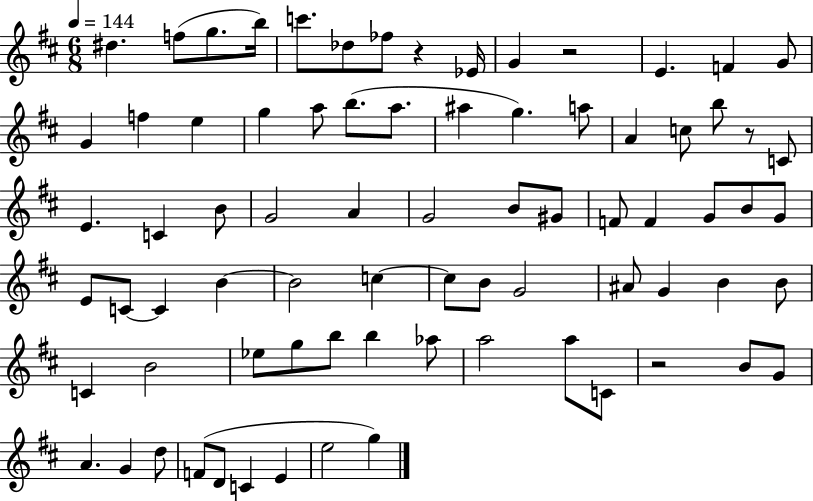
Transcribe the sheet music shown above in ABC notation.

X:1
T:
M:6/8
L:1/8
Q:1/4=144
K:D
^d3 (=f g3/2 b/2) | =c'3/2 _d _f z2 _E/2 | G2 z4 | E3 =F2 G |
G2 =f2 e2 | g2 a (b3/2 a3/2 | ^a2 g3) =a | A2 =c b z =C |
E3 =C2 B | G4 A2 | G4 B ^G | =F =F2 G B G |
E =C- =C2 B2- | B4 =c2- | =c B G4 | ^A G2 B2 B |
=C2 B4 | _e g b b2 _a | a4 a =C | z4 B G |
A3 G2 d | (=F D =C2 E2 | e4 g2) |]